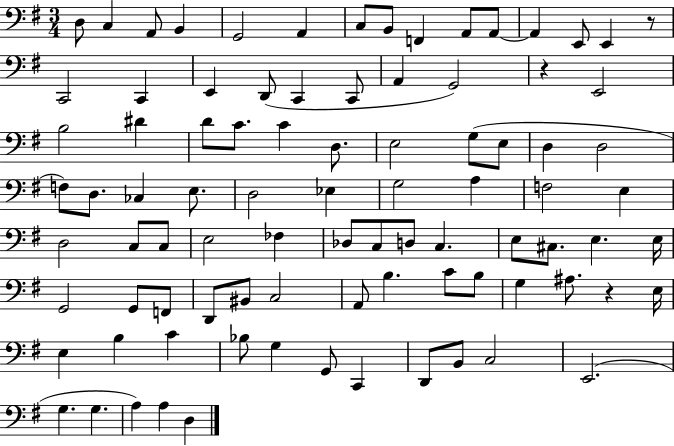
D3/e C3/q A2/e B2/q G2/h A2/q C3/e B2/e F2/q A2/e A2/e A2/q E2/e E2/q R/e C2/h C2/q E2/q D2/e C2/q C2/e A2/q G2/h R/q E2/h B3/h D#4/q D4/e C4/e. C4/q D3/e. E3/h G3/e E3/e D3/q D3/h F3/e D3/e. Cb3/q E3/e. D3/h Eb3/q G3/h A3/q F3/h E3/q D3/h C3/e C3/e E3/h Fb3/q Db3/e C3/e D3/e C3/q. E3/e C#3/e. E3/q. E3/s G2/h G2/e F2/e D2/e B#2/e C3/h A2/e B3/q. C4/e B3/e G3/q A#3/e. R/q E3/s E3/q B3/q C4/q Bb3/e G3/q G2/e C2/q D2/e B2/e C3/h E2/h. G3/q. G3/q. A3/q A3/q D3/q